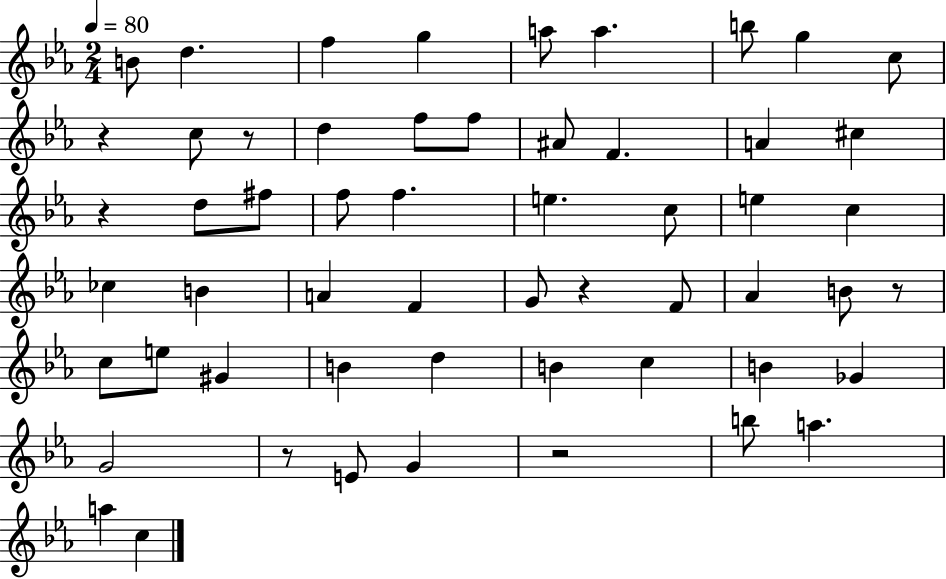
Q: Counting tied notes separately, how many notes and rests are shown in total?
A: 56